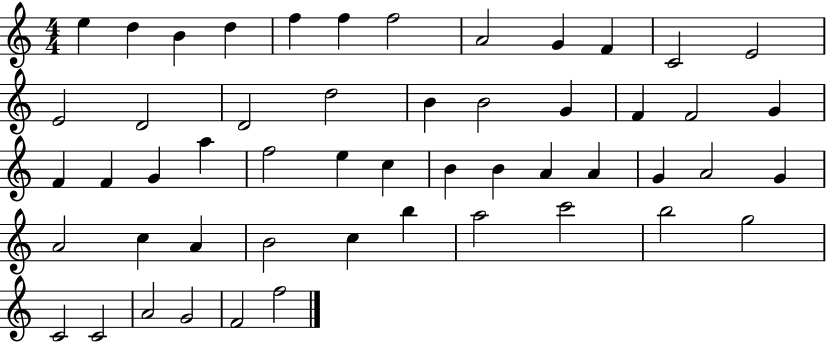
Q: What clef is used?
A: treble